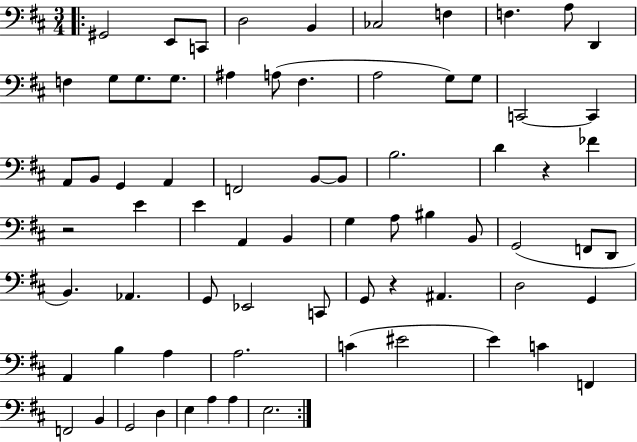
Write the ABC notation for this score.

X:1
T:
M:3/4
L:1/8
K:D clef=bass
|: ^G,,4 E,, =C,, | D,4 B,,2 | _C,4 =F,2 | =F,3 A, D,,2 |
=F,2 G, G,3/2 G,3/2 | ^A,2 (=A, F,3 | A,4 G,) G, | =C,,4- =C,,2 |
A,, B,, G,,2 A,,2 | =F,,4 B,,- B,, | B,6 | D2 z2 _F2 |
z4 E2 | E2 A,,2 B,,2 | G,2 A, ^B,2 =B,, | (G,,4 =F,, D,, |
B,,3) _A,,3 | G,, _E,,4 =C,, | G,, z2 ^A,,3 | D,4 G,,2 |
A,,2 B,2 A,2 | A,6 | (=C2 ^E4 | E2) =C2 =F,,2 |
=F,,4 B,,2 | G,,4 D,2 | E,2 A,2 A,2 | E,6 :|